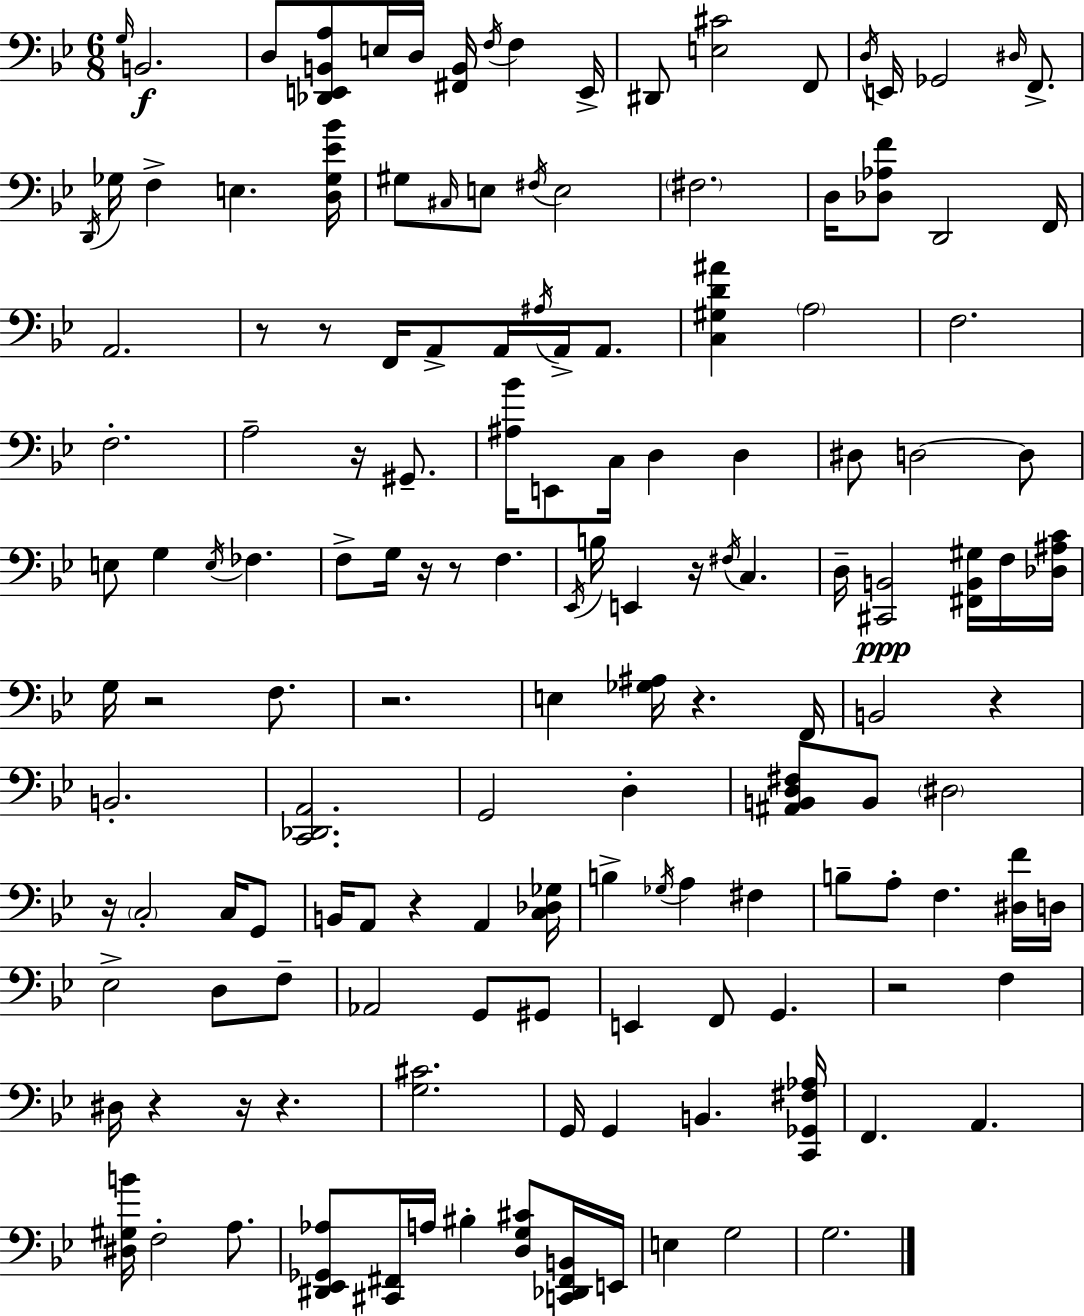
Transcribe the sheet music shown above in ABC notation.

X:1
T:
M:6/8
L:1/8
K:Gm clef=bass
{G,/2} !f!=B,,6 | D, [_D,,=E,,=B,,A,] =E,/2 =D,/2 [^F,,=B,,]/2 {/=F,/2} =F,2 !accent!=E,,/2 | ^D,, [=E,^C]4 F,, | {/D,/2} =E,,/2 _G,,4 {^D,/2} !accent!F,,3/2 |
{/D,,/2} _G,/2 !accent!F,2 =E,3 [D,_G,_EB]/2 | ^G, {^C,/2} =E, {/^F,/2} =E,4 | ^F,6 | D,/2 [_D,_A,F] =D,,4 F,,/2 |
A,,6 | z z F,,/2 !accent!A,, A,,/2 {/^A,/2} !accent!=A,,/2 =A,,3/2 | [C,^G,D^A]2 =A,4 | F,6 |
.F,6 | !tenuto!A,4 z/2 !tenuto!^G,,3/2 | [^A,B]/2 =E,, C,/2 D,2 D,2 | ^D, =D,4- =D, |
=E, G,2 {/=E,/2} _F,3 | !accent!F, G,/2 z/2 z F,3 | {/E,,/2} =B,/2 =E,,2 z/2 {/^F,/2} C,3 | !tenuto!D,/2 !ppp![^C,,=B,,]4 [^F,,=B,,^G,]/2 =F,/2 [_D,^A,=C]/2 |
G,/2 z4 F,3/2 | z6 | =E,2 [_G,^A,]/2 z3 F,,/2 | =B,,4 z2 |
.=B,,6 | [C,,_D,,A,,]6 | G,,4 .D,2 | [^A,,=B,,D,^F,] =B,, ^D,4 |
z/2 .C,4 C,/2 G,, | =B,,/2 A,, z2 A,,2 [C,_D,_G,]/2 | !accent!=B,2 {/_G,/2} A,2 ^F,2 | !tenuto!=B, .A, F,3 [^D,F]/2 =D,/2 |
!accent!E,4 D, !tenuto!F, | _A,,4 G,, ^G,, | =E,,2 F,, G,,3 | z4 F,2 |
^D,/2 z2 z/2 z3 | [G,^C]6 | G,,/2 G,,2 =B,,3 [C,,_G,,^F,_A,]/2 | F,,3 A,,3 |
[^D,^G,=B]/2 .F,4 A,3/2 | [^D,,E,,_G,,_A,] [^C,,^F,,]/2 =A,/2 .^B,2 [=D,=G,^C] [=C,,_D,,^F,,=B,,]/2 =E,,/2 | =E,2 G,4 | G,6 |]